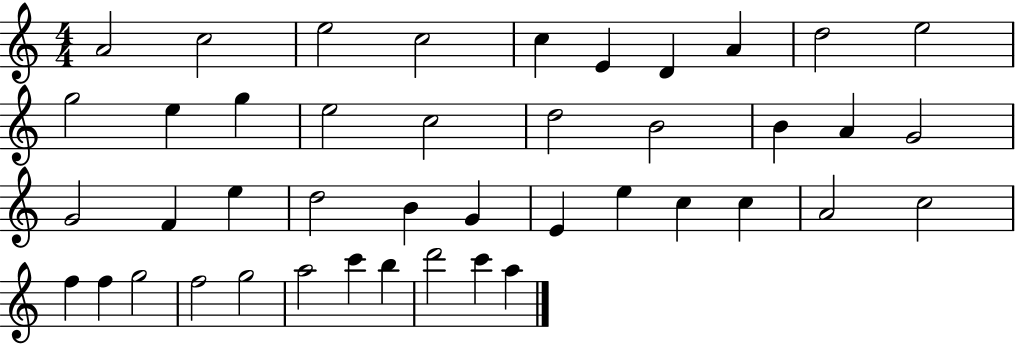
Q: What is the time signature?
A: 4/4